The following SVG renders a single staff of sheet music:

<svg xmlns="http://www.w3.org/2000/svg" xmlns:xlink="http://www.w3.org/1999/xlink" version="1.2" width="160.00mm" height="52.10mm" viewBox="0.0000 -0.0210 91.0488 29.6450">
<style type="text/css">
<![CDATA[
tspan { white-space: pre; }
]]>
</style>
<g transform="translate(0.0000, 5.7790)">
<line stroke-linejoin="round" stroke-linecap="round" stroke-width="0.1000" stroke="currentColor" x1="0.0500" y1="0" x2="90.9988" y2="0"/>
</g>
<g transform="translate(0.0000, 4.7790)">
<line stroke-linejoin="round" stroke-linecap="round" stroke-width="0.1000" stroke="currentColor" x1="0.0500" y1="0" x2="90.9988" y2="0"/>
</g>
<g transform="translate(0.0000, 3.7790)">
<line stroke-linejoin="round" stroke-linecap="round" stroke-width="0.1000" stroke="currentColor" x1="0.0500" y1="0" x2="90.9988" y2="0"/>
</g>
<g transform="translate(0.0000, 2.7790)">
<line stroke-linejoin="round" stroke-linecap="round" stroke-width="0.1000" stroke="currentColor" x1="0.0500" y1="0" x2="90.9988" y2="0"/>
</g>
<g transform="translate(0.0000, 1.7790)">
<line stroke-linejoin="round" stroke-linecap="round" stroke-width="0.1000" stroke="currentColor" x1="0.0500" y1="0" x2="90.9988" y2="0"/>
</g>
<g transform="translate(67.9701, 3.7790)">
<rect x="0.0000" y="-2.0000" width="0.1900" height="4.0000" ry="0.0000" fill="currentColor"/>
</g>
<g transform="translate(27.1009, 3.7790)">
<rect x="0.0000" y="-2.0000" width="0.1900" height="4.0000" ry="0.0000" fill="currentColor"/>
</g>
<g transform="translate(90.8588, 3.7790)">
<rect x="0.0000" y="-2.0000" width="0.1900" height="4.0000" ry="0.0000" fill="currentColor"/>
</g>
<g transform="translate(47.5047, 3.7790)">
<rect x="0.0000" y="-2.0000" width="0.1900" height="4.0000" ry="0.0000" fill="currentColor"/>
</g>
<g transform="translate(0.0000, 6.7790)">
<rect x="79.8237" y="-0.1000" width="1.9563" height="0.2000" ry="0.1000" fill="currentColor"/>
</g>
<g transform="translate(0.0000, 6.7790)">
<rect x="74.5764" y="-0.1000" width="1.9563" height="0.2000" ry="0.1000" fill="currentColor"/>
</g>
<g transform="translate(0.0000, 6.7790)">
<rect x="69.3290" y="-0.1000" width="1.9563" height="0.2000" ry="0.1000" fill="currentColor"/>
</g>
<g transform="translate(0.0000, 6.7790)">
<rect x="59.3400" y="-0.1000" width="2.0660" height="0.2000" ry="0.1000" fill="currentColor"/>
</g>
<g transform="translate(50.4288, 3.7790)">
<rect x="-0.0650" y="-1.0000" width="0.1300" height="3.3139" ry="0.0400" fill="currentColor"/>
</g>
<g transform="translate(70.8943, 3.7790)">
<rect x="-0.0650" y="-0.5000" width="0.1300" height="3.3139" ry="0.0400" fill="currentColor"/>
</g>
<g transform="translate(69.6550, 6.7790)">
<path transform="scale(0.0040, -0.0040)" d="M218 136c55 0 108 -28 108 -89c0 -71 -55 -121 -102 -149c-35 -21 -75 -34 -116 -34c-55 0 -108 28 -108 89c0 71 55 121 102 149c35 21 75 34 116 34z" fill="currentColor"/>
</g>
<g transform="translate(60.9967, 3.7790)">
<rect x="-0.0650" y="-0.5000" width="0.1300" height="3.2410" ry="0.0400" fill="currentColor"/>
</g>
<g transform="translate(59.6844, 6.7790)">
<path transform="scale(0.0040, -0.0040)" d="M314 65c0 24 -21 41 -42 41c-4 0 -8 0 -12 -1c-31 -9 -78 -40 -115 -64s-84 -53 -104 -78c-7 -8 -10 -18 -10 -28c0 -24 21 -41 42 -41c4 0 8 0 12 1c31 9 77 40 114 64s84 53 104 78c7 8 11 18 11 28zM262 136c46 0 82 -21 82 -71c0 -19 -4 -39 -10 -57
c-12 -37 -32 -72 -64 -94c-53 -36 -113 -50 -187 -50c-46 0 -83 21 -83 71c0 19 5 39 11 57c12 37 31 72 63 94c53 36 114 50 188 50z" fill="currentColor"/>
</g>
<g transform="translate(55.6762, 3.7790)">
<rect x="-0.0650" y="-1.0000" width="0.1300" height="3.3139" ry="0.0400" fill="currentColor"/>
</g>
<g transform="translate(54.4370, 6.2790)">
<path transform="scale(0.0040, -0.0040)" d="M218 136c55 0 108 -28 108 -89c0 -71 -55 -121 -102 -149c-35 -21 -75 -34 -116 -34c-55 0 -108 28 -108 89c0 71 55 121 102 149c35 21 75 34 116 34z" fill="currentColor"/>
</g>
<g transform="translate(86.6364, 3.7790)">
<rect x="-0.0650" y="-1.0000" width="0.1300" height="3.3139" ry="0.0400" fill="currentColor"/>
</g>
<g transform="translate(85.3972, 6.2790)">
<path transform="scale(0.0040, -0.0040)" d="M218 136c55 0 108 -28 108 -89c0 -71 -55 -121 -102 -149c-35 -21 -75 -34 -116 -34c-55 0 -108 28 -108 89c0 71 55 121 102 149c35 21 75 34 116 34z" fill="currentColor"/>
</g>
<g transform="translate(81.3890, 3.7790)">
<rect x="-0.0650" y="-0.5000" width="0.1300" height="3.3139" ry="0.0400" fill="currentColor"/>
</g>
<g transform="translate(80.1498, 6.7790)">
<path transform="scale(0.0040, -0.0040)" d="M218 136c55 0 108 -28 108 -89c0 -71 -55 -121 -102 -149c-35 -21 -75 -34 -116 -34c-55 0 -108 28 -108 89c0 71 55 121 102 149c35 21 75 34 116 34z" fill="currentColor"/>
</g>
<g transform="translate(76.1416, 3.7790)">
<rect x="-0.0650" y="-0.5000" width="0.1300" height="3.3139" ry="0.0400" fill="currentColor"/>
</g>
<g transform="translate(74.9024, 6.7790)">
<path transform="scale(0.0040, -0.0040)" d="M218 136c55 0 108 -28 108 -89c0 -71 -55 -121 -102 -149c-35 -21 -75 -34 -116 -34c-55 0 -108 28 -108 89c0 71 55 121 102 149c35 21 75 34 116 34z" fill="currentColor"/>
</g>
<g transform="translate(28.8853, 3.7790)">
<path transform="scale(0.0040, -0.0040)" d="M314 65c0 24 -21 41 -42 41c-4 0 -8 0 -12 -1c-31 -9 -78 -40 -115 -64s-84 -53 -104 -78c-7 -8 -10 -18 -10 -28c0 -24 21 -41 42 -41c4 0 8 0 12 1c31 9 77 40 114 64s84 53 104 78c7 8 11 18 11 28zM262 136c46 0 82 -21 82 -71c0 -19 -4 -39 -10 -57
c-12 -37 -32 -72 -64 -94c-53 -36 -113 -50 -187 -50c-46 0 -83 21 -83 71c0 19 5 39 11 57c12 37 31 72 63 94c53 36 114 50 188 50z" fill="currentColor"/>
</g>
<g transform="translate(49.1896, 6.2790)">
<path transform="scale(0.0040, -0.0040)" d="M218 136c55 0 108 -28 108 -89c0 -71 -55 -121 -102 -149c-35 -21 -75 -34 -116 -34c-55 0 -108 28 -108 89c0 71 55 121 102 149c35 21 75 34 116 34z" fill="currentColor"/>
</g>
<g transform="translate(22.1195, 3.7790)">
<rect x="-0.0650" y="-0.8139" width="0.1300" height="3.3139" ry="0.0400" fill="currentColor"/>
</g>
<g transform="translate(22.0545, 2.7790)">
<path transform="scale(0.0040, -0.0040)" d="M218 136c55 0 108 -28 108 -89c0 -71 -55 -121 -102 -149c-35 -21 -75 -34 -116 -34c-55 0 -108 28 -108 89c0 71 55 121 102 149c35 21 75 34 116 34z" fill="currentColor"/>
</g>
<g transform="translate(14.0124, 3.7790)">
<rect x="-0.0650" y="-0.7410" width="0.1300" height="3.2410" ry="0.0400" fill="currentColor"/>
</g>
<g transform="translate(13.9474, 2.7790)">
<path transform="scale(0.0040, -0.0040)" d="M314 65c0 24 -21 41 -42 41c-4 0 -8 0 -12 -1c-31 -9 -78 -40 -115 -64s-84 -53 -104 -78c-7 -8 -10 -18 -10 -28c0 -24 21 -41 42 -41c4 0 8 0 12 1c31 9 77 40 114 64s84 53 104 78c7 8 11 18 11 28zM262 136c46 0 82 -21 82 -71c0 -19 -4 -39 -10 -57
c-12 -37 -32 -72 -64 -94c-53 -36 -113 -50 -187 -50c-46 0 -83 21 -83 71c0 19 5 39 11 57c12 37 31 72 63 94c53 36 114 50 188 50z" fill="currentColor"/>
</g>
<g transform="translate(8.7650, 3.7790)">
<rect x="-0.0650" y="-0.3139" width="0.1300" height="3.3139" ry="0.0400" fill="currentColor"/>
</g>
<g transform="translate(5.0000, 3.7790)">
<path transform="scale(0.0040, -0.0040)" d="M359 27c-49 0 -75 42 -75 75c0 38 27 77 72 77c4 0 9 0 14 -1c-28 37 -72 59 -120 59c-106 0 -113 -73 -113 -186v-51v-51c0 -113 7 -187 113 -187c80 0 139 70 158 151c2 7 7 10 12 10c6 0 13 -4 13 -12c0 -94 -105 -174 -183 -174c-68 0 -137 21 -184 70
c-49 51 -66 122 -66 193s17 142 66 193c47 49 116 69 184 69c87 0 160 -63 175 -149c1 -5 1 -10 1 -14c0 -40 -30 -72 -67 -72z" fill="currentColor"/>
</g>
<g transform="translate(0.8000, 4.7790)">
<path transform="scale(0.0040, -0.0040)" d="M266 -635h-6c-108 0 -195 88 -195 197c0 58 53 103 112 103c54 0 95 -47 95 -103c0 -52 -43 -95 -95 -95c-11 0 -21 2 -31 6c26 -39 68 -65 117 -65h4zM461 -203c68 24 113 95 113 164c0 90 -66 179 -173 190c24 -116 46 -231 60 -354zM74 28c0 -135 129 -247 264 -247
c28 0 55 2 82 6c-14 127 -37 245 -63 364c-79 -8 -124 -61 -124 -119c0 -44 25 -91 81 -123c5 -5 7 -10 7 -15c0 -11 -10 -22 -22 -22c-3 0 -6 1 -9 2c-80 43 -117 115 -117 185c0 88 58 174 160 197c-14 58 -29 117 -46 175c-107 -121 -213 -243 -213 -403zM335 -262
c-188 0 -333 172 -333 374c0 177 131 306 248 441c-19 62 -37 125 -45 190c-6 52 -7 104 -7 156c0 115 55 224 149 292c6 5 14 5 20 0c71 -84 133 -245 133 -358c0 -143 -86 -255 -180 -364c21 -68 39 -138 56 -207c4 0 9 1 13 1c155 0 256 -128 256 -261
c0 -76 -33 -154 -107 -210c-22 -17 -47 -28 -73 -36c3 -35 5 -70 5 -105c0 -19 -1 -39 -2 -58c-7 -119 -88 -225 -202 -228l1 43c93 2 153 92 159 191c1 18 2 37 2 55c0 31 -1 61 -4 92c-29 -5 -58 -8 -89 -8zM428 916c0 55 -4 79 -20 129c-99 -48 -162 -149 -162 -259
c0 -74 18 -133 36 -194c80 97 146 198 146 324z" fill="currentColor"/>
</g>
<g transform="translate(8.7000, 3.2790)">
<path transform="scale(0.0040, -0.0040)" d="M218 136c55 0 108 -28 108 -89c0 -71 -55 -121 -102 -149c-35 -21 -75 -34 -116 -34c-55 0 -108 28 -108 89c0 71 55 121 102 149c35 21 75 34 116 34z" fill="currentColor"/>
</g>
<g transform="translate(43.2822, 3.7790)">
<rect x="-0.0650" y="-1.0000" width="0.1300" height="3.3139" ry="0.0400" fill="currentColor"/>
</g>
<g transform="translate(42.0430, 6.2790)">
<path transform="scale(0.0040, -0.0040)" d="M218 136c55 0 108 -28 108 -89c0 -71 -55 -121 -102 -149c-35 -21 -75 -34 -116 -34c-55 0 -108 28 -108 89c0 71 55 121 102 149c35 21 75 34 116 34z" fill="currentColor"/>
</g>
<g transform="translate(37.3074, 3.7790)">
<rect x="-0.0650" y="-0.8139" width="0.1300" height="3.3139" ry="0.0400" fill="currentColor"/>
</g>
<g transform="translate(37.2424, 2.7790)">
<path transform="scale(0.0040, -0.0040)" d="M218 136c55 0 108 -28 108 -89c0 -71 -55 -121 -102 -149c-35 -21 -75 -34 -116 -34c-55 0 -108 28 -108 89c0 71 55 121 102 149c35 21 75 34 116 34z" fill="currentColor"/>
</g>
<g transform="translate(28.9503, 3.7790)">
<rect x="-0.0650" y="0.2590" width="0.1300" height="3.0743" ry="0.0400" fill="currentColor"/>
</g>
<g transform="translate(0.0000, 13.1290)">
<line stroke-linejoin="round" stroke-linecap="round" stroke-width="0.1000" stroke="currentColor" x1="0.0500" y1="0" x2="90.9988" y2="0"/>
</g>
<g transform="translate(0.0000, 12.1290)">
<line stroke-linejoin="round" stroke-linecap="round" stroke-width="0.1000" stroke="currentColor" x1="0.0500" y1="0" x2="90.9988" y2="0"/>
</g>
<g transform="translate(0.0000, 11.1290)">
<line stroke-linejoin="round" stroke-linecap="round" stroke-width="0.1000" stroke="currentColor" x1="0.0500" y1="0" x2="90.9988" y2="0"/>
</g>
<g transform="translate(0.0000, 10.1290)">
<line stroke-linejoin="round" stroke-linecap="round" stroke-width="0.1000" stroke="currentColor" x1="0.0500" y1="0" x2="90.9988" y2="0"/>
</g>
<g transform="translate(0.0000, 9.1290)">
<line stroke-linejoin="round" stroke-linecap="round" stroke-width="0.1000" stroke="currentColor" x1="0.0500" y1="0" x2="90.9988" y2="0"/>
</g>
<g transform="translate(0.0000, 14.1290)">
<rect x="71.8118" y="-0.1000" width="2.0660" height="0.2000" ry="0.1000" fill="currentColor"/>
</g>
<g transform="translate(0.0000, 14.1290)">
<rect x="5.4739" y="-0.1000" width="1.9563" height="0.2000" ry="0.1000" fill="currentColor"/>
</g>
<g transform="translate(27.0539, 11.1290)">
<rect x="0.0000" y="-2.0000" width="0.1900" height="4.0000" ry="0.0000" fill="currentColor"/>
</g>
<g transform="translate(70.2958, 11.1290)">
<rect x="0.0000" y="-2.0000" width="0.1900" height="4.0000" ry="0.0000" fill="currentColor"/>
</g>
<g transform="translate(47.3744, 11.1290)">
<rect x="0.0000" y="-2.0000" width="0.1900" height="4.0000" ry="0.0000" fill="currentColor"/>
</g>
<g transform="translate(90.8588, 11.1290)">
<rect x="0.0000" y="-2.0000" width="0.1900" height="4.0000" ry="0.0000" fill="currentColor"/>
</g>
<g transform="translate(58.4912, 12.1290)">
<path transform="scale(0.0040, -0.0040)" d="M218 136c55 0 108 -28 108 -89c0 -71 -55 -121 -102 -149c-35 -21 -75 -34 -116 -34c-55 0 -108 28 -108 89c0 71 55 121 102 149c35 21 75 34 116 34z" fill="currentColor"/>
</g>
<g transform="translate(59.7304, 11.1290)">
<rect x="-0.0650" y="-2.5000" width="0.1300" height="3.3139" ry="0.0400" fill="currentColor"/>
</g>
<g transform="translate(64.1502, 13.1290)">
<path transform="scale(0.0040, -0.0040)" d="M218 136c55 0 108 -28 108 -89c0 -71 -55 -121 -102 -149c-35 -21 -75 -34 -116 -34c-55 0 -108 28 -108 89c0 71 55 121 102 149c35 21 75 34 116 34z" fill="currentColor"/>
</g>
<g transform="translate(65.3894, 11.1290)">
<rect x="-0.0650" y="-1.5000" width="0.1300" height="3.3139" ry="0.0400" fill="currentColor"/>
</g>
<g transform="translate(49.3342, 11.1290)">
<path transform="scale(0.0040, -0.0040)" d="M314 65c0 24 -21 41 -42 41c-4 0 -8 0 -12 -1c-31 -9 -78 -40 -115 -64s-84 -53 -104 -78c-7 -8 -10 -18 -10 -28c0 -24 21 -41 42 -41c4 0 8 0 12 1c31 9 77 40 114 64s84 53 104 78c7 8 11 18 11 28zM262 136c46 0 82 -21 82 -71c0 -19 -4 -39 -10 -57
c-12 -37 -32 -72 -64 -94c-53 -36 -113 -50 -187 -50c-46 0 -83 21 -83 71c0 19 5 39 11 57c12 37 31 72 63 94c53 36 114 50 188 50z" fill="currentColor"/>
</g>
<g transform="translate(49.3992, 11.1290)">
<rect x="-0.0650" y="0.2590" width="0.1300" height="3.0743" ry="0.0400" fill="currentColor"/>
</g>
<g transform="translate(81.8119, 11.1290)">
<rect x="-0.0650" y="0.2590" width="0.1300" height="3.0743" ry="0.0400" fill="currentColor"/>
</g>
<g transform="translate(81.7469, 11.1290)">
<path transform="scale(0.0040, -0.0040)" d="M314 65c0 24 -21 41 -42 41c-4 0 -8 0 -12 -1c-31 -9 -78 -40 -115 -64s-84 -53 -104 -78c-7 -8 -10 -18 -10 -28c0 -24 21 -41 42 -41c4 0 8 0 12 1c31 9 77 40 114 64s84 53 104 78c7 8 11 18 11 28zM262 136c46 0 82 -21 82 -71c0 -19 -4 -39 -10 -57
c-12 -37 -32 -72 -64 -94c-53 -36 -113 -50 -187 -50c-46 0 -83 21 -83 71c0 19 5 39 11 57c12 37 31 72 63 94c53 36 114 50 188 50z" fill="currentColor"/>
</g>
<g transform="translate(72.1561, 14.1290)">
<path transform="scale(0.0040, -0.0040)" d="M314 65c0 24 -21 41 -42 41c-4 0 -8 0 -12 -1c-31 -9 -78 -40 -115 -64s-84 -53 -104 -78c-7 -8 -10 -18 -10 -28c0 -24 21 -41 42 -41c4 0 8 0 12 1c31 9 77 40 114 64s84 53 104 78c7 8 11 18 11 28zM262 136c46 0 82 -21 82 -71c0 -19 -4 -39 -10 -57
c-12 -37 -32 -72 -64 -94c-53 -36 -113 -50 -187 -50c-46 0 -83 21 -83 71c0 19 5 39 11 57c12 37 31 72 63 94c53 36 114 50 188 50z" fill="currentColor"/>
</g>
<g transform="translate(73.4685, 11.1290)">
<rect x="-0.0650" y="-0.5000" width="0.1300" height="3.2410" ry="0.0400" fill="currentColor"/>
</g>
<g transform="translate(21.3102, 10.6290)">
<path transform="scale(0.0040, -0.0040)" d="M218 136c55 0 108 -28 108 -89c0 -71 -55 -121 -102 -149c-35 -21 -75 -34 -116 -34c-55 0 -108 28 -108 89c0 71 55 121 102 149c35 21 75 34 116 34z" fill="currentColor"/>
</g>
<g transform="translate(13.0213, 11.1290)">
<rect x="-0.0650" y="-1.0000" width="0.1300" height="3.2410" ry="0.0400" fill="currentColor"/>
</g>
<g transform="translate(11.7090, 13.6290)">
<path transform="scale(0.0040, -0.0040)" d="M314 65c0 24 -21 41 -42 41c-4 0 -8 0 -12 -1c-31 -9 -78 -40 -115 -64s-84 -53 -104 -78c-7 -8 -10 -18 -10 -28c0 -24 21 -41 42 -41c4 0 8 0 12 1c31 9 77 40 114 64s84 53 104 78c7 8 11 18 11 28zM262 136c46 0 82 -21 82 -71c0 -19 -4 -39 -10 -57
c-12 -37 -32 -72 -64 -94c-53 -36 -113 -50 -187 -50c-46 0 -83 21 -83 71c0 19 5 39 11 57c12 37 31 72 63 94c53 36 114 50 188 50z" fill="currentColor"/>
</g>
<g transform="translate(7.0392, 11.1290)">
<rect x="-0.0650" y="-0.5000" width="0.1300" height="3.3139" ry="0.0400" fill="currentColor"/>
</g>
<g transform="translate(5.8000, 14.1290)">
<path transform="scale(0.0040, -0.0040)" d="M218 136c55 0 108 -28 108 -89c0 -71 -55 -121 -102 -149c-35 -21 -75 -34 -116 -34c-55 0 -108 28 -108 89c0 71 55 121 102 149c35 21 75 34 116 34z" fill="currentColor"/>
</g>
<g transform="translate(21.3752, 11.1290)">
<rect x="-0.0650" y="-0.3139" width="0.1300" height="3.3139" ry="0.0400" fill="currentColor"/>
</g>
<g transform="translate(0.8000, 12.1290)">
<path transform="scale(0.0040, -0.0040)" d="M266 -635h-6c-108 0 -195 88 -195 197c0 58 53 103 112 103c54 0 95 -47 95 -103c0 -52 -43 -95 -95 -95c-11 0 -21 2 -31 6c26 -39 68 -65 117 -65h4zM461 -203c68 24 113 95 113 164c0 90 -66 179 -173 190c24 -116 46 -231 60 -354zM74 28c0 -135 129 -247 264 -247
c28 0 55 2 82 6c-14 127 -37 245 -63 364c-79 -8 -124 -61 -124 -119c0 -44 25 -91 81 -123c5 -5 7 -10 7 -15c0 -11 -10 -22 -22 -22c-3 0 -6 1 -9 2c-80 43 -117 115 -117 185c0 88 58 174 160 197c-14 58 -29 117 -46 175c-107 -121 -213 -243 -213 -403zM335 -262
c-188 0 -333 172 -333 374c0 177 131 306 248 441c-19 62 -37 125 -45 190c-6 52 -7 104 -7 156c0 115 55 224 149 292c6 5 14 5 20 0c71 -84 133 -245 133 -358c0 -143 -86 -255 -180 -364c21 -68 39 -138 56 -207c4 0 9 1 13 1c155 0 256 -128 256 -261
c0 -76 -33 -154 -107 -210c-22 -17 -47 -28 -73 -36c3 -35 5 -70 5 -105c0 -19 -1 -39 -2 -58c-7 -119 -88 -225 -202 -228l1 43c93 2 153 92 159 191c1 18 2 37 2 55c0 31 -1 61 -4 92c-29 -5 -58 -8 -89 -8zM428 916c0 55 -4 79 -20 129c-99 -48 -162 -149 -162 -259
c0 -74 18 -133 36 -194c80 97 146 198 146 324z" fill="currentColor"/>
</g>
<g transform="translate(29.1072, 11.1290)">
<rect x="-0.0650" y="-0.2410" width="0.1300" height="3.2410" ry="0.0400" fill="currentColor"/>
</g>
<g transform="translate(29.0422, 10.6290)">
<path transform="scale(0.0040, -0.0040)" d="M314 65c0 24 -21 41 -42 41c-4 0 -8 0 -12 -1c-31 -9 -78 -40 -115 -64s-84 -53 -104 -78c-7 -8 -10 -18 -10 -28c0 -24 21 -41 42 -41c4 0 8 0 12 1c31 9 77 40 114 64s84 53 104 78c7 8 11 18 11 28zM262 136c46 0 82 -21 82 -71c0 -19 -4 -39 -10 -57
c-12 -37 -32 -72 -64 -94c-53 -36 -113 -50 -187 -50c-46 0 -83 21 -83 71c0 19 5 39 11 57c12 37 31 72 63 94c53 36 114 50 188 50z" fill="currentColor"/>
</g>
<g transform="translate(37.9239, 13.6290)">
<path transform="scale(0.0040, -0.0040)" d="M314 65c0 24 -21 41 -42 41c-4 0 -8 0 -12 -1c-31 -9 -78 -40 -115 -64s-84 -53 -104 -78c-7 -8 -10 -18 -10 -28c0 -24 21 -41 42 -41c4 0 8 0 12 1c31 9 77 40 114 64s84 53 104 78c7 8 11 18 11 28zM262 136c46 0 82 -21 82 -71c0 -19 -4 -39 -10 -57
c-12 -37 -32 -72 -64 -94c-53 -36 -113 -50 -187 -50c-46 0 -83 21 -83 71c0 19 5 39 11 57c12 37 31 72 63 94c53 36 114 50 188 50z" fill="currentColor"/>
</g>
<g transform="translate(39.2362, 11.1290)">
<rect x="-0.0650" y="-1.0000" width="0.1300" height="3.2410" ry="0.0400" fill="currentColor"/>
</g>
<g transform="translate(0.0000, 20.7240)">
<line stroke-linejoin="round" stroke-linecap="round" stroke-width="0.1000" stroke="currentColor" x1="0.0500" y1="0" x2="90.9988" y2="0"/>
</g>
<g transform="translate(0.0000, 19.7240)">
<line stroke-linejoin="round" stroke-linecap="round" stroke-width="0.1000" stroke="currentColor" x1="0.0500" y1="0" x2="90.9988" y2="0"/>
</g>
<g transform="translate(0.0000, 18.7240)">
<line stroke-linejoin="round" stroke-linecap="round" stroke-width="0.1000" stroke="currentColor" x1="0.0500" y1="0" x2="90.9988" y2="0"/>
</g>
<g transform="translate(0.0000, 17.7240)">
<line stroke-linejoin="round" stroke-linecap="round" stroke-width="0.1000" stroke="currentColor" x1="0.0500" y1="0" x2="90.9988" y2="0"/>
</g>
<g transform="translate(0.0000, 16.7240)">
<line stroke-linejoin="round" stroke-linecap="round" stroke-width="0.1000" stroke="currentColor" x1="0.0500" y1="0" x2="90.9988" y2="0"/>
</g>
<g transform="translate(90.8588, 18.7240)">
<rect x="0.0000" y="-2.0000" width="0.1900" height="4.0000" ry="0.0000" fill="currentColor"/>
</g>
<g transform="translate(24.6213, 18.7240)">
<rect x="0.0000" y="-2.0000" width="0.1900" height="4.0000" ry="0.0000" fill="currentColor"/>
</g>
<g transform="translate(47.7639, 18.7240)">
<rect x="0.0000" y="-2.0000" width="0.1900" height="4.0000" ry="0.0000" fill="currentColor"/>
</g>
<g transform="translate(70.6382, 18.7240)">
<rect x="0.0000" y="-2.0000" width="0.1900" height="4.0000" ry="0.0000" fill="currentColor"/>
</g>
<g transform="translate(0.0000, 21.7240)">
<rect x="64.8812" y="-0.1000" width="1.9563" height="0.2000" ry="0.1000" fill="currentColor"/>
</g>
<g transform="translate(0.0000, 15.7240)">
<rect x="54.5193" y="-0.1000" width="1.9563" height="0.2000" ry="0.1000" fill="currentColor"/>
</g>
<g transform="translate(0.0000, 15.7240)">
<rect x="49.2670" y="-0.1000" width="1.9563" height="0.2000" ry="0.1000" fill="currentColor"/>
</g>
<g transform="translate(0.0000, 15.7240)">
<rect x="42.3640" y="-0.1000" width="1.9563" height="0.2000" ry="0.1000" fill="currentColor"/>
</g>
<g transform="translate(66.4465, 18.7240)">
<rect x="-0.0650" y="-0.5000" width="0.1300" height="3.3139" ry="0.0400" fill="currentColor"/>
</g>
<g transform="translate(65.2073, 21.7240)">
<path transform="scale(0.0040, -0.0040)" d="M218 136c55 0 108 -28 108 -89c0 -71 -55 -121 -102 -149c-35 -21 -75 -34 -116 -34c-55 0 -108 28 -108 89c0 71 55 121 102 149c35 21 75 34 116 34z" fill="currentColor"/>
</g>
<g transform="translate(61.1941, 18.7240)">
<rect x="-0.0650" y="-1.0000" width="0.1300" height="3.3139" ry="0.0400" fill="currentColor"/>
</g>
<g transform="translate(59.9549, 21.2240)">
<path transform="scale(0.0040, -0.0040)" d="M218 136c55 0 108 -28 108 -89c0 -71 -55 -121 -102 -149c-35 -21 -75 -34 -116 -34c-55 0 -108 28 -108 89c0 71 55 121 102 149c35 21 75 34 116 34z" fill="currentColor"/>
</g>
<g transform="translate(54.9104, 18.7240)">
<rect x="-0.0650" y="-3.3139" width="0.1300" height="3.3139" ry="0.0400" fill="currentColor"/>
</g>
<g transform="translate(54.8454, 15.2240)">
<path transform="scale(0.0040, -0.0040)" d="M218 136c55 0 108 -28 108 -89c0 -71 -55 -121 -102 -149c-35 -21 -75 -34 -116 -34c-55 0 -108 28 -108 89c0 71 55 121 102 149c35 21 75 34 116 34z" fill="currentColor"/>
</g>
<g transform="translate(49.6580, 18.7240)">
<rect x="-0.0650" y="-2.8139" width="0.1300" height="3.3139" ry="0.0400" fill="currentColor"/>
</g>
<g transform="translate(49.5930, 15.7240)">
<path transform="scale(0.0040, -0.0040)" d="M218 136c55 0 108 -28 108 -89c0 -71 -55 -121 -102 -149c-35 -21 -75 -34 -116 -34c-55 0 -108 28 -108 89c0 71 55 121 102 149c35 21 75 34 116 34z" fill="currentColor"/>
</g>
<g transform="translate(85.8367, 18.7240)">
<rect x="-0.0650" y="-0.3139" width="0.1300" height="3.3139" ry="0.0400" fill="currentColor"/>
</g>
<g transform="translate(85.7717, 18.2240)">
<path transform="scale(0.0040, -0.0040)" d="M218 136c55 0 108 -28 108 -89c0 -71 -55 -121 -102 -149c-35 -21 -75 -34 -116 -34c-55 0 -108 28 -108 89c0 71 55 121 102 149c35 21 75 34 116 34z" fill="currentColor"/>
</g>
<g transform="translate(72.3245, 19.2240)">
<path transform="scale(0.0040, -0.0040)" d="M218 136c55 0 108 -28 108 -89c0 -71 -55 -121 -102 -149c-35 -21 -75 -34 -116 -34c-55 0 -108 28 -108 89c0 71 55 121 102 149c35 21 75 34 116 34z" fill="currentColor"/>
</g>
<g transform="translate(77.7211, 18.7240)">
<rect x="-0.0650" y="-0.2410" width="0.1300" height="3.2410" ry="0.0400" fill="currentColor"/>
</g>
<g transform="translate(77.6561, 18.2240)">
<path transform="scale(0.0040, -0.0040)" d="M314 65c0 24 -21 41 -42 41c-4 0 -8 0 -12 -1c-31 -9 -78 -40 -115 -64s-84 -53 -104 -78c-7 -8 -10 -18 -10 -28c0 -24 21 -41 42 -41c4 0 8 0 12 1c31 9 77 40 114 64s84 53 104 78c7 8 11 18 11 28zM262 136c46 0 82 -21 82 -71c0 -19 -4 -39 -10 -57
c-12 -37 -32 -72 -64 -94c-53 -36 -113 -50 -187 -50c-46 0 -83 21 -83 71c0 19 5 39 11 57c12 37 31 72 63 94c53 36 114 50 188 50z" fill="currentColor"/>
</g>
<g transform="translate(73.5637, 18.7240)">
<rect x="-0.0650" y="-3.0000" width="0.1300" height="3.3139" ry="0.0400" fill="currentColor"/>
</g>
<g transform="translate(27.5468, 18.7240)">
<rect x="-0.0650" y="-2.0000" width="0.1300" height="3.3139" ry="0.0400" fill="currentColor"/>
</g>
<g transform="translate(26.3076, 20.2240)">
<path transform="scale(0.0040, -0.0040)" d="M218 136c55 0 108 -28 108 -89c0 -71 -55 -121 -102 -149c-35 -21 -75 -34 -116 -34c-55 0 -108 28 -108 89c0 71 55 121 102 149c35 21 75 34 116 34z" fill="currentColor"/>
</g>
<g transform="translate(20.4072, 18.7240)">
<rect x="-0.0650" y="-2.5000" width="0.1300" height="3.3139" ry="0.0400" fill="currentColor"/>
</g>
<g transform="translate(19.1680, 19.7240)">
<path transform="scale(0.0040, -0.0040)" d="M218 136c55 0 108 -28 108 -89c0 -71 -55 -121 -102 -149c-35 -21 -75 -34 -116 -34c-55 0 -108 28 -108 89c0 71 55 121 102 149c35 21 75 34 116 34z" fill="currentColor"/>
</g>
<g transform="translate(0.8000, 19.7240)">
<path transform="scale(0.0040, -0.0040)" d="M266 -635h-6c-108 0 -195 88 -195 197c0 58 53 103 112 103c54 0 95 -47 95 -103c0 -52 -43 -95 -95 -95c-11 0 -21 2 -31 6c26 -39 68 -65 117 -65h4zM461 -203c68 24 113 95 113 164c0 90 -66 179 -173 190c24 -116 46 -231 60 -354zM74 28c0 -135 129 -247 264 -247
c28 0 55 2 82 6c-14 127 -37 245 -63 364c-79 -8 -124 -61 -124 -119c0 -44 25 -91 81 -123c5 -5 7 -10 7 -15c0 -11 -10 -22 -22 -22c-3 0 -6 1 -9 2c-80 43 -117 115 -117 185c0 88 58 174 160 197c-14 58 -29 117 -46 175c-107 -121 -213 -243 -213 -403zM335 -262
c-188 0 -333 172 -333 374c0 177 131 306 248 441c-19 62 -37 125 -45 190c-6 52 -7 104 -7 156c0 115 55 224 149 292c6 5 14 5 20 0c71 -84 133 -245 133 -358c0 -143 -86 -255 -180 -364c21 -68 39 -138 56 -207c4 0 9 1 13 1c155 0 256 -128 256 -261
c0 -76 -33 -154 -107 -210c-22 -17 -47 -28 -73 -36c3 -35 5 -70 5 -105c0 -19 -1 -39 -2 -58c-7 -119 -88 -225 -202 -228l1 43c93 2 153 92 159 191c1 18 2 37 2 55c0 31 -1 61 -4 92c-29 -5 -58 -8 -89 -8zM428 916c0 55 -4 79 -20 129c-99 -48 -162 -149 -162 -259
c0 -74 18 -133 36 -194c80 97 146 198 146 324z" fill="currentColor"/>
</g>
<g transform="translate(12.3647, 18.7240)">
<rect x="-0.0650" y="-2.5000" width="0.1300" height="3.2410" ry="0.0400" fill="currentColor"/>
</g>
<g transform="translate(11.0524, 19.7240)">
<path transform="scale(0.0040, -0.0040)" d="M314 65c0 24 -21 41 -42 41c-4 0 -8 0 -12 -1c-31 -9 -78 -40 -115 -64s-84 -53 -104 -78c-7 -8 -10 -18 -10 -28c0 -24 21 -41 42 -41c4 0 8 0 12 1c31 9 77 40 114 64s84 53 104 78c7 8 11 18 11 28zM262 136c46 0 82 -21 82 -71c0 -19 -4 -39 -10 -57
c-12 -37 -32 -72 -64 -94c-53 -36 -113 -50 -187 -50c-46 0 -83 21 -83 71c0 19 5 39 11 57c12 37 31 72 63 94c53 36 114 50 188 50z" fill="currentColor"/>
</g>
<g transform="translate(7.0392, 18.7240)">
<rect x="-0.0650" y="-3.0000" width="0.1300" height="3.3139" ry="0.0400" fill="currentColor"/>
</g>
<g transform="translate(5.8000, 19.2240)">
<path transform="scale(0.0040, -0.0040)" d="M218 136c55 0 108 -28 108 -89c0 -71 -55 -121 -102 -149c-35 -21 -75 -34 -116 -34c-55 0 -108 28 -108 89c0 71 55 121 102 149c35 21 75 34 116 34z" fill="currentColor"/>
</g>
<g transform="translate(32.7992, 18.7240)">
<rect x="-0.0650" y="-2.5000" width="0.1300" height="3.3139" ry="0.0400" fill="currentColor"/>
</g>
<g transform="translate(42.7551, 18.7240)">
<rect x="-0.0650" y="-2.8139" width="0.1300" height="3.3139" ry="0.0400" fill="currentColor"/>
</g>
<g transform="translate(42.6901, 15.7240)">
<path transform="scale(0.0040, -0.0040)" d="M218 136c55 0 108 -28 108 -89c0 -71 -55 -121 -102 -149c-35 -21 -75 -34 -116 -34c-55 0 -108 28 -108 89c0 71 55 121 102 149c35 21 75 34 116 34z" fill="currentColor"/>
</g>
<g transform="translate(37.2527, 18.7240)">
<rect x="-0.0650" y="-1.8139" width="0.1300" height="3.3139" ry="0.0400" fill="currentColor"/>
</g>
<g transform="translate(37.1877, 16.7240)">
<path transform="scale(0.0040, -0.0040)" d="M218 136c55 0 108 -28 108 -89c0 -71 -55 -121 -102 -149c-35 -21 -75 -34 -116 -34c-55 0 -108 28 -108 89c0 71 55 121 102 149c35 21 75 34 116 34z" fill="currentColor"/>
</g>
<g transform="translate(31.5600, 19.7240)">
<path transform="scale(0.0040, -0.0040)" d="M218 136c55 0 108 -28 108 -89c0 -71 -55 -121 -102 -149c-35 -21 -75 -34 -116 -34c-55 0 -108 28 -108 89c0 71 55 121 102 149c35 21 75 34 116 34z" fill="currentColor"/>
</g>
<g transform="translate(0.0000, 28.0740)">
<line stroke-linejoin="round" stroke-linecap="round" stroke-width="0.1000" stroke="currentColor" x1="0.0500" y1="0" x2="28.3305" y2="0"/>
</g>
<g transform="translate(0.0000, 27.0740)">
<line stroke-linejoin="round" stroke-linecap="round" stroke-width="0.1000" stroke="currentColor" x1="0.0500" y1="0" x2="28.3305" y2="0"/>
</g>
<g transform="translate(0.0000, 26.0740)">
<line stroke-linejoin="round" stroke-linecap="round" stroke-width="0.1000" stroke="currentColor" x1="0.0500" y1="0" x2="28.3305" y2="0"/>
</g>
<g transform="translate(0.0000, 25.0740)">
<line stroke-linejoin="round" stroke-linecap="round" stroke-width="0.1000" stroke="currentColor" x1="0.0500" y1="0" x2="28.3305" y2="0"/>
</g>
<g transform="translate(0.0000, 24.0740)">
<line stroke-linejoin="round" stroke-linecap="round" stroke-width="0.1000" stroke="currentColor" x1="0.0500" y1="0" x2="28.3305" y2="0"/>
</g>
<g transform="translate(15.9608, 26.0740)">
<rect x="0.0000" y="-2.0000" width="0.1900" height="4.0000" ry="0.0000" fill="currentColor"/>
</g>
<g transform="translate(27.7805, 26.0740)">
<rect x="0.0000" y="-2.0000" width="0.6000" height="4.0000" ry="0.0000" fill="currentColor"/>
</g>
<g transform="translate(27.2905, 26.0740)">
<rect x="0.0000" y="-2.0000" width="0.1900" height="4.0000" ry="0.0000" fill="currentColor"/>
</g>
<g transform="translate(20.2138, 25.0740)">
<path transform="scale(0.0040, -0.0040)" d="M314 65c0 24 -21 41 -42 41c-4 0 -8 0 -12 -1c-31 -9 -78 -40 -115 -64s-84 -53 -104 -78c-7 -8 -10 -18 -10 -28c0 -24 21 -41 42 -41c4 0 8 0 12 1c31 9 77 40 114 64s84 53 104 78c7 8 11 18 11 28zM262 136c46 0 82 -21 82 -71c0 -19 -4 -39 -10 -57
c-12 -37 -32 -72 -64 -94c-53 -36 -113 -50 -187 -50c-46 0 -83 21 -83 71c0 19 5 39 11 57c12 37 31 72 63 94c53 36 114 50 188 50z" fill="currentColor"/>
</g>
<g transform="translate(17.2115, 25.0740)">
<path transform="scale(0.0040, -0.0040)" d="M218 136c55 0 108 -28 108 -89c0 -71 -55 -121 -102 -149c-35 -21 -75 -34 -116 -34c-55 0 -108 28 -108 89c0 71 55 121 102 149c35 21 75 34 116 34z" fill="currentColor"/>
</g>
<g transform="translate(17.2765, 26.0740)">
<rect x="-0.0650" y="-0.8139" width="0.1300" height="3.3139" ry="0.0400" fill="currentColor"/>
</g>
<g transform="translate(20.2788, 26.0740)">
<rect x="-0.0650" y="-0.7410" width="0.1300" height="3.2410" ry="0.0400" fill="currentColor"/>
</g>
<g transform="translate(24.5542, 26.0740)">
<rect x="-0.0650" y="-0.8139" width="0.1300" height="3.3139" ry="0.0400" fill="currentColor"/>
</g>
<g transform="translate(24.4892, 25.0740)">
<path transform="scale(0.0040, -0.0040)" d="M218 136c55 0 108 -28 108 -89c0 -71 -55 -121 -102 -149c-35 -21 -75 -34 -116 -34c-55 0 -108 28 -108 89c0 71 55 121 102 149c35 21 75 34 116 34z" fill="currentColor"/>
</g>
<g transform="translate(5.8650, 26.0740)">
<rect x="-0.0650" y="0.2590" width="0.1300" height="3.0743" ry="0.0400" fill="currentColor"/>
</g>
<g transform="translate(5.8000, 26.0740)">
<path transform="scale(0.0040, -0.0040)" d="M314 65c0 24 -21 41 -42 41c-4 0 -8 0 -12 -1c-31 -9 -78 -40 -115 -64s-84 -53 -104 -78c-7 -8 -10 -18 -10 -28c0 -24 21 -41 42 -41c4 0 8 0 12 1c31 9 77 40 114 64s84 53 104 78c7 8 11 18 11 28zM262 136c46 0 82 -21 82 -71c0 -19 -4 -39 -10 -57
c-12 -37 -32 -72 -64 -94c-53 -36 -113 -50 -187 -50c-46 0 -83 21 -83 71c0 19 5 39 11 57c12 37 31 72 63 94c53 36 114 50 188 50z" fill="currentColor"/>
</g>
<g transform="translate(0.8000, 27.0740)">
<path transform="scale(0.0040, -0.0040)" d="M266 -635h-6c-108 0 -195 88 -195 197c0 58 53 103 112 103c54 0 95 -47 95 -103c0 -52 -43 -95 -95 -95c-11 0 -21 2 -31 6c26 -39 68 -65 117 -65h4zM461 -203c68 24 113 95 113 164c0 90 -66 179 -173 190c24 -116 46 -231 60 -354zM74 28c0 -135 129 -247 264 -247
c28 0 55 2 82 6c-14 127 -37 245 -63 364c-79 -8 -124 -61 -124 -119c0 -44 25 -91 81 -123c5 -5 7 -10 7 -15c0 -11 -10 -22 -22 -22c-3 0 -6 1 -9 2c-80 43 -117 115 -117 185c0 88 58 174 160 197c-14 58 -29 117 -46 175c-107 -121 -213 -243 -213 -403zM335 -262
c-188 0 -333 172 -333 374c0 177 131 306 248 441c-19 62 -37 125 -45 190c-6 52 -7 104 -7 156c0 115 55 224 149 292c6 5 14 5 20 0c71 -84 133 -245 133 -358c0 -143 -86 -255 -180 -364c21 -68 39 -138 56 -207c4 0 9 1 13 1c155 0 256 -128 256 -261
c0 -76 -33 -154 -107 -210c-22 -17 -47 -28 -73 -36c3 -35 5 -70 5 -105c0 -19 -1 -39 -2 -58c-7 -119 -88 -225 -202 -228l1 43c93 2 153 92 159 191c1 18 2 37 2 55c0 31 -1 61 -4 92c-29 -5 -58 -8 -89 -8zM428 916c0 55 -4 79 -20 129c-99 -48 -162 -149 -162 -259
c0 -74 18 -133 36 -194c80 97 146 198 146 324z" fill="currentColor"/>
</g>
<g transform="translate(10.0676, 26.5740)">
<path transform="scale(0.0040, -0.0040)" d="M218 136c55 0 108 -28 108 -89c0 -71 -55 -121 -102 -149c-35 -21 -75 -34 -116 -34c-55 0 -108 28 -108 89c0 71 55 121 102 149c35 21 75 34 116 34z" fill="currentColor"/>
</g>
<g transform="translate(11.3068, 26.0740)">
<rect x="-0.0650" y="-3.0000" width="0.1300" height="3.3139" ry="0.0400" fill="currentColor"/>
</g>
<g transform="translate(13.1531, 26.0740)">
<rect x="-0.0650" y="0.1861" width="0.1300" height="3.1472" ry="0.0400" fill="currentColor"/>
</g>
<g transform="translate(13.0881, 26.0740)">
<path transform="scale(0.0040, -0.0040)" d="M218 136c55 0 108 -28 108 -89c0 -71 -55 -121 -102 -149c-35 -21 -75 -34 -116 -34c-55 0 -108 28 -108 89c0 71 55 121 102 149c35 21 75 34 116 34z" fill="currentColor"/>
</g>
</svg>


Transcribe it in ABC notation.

X:1
T:
M:C
L:1/8
K:C
c2 d4 d2 | B4 d2 D2 | D2 D2 C4 | C2 C2 C2 D2 |
C2 D4 c2 | c4 D4 | B4 G2 E2 | C4 B4 |
A2 G4 G2 | F2 G2 f2 a2 | a2 b2 D2 C2 | A2 c4 c2 |
B4 A2 B2 | d2 d4 d2 |]